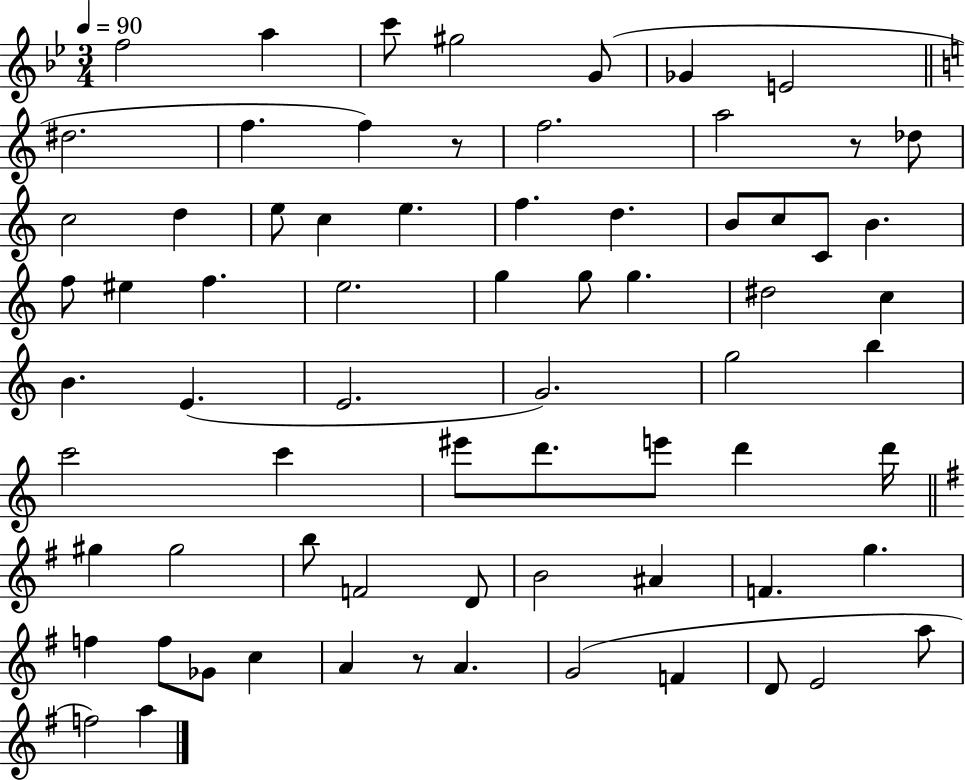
{
  \clef treble
  \numericTimeSignature
  \time 3/4
  \key bes \major
  \tempo 4 = 90
  f''2 a''4 | c'''8 gis''2 g'8( | ges'4 e'2 | \bar "||" \break \key a \minor dis''2. | f''4. f''4) r8 | f''2. | a''2 r8 des''8 | \break c''2 d''4 | e''8 c''4 e''4. | f''4. d''4. | b'8 c''8 c'8 b'4. | \break f''8 eis''4 f''4. | e''2. | g''4 g''8 g''4. | dis''2 c''4 | \break b'4. e'4.( | e'2. | g'2.) | g''2 b''4 | \break c'''2 c'''4 | eis'''8 d'''8. e'''8 d'''4 d'''16 | \bar "||" \break \key g \major gis''4 gis''2 | b''8 f'2 d'8 | b'2 ais'4 | f'4. g''4. | \break f''4 f''8 ges'8 c''4 | a'4 r8 a'4. | g'2( f'4 | d'8 e'2 a''8 | \break f''2) a''4 | \bar "|."
}